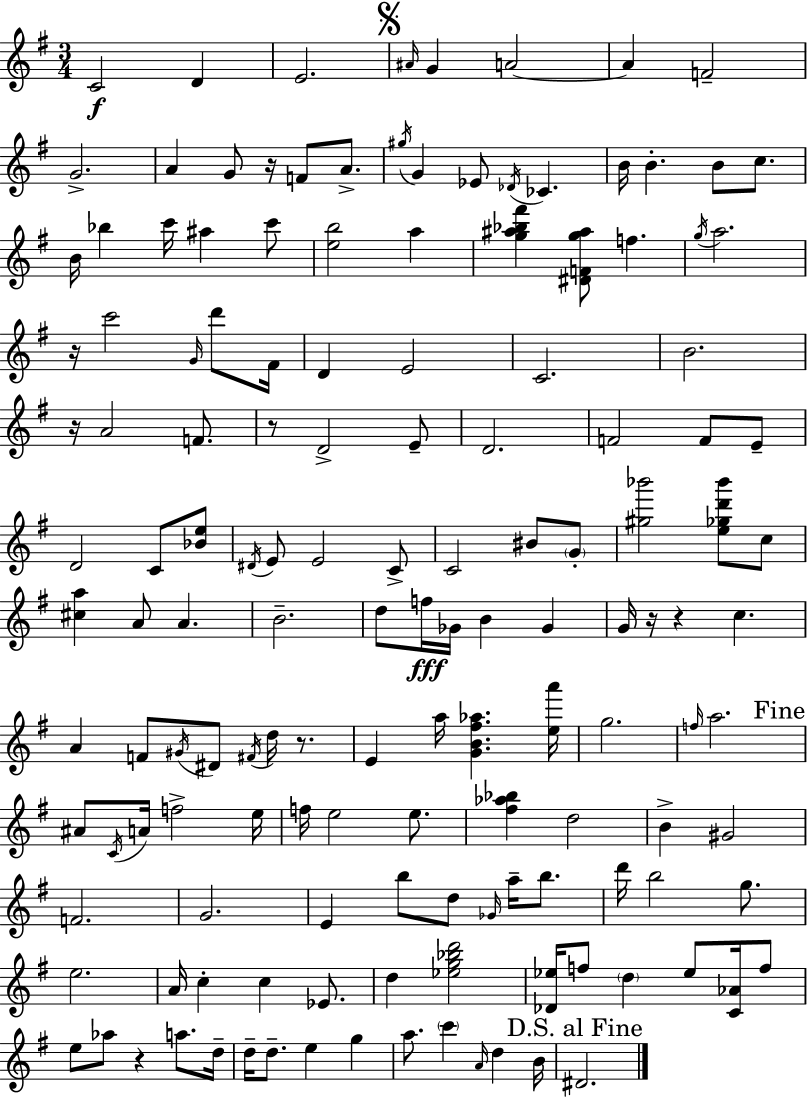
X:1
T:
M:3/4
L:1/8
K:Em
!f!C4 D2 | E6 !segno!| {^A/2} G2 =A4- | A2 !tenuto!=F4 |
!accent!G6 | A2 G z/2 =F !accent!A3/2 | {/^g/2} =G2 _E {/_D/2} _C3 | B/2 .B3 B c3/2 |
B/2 _b2 c'/2 ^a2 c' | [eb]4 a2 | [g^a_bf']2 [^D=Fg^a] =f3 | {/g/2} a6 |
z/2 c'4 {G/2} d' F/2 | D2 E4 | C6 | B6 |
z/2 A4 =F3/2 | z !accent!D4 !tenuto!E | D6 | =F4 =F !tenuto!E |
D4 C [_Be] | {/^D/2} E E4 !accent!C | C4 ^B .G | [^g_b']4 [e_gd'_b'] c |
[^ca]2 A A3 | !tenuto!B6 | d !fff!=f/2 _G/2 B2 _G2 | G/2 z/2 z2 c3 |
A2 =F {/^G/2} ^D {/^F/2} =d/2 z3/2 | E2 a/2 [GBf_a]3 [e=a']/2 | g6 | {=f/2} a6 "^Fine"|
^A {/C/2} =A/2 !accent!=f4 e/2 | =f/2 e4 e3/2 | [f_a_b]2 d4 | !accent!B2 ^G4 |
=F6 | G6 | E2 b d {_G/2} !tenuto!a/2 b3/2 | d'/2 b4 g3/2 |
e6 | A/2 .c2 c2 _E3/2 | d2 [_eg_bd']4 | [_D_e]/2 =f =d2 _e [C_A]/2 =f |
e _a z2 =a3/2 !tenuto!d/2 | !tenuto!d/2 !tenuto!d3/2 e2 g2 | a3/2 c'2 {A/2} d2 B/2 | ^D6 "^D.S. al Fine"|]